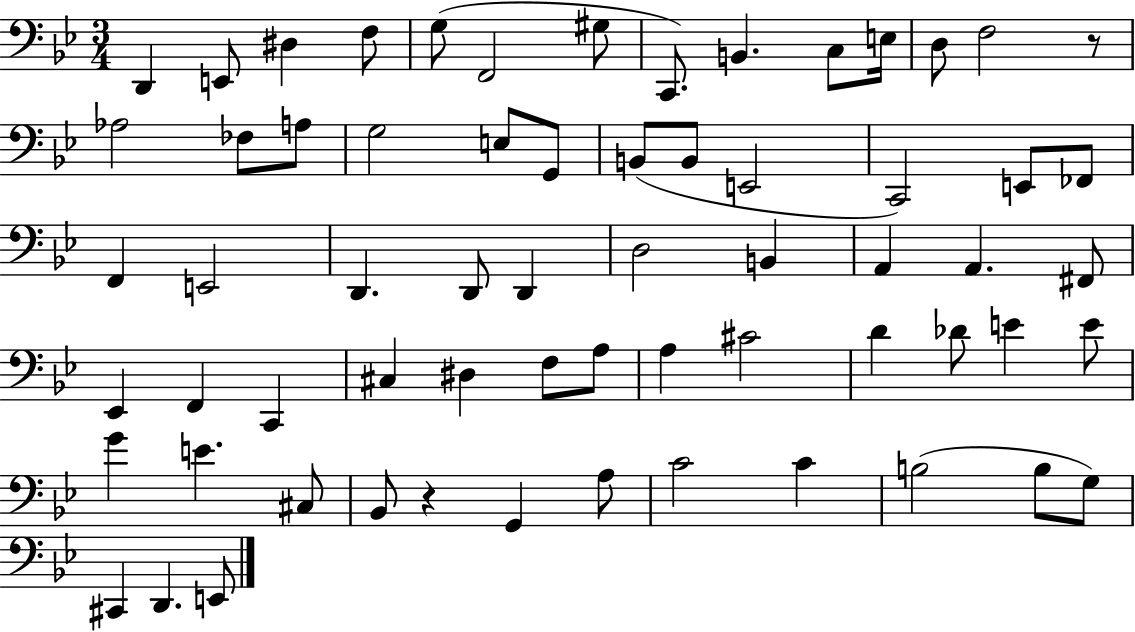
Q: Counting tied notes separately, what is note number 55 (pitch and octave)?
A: C4